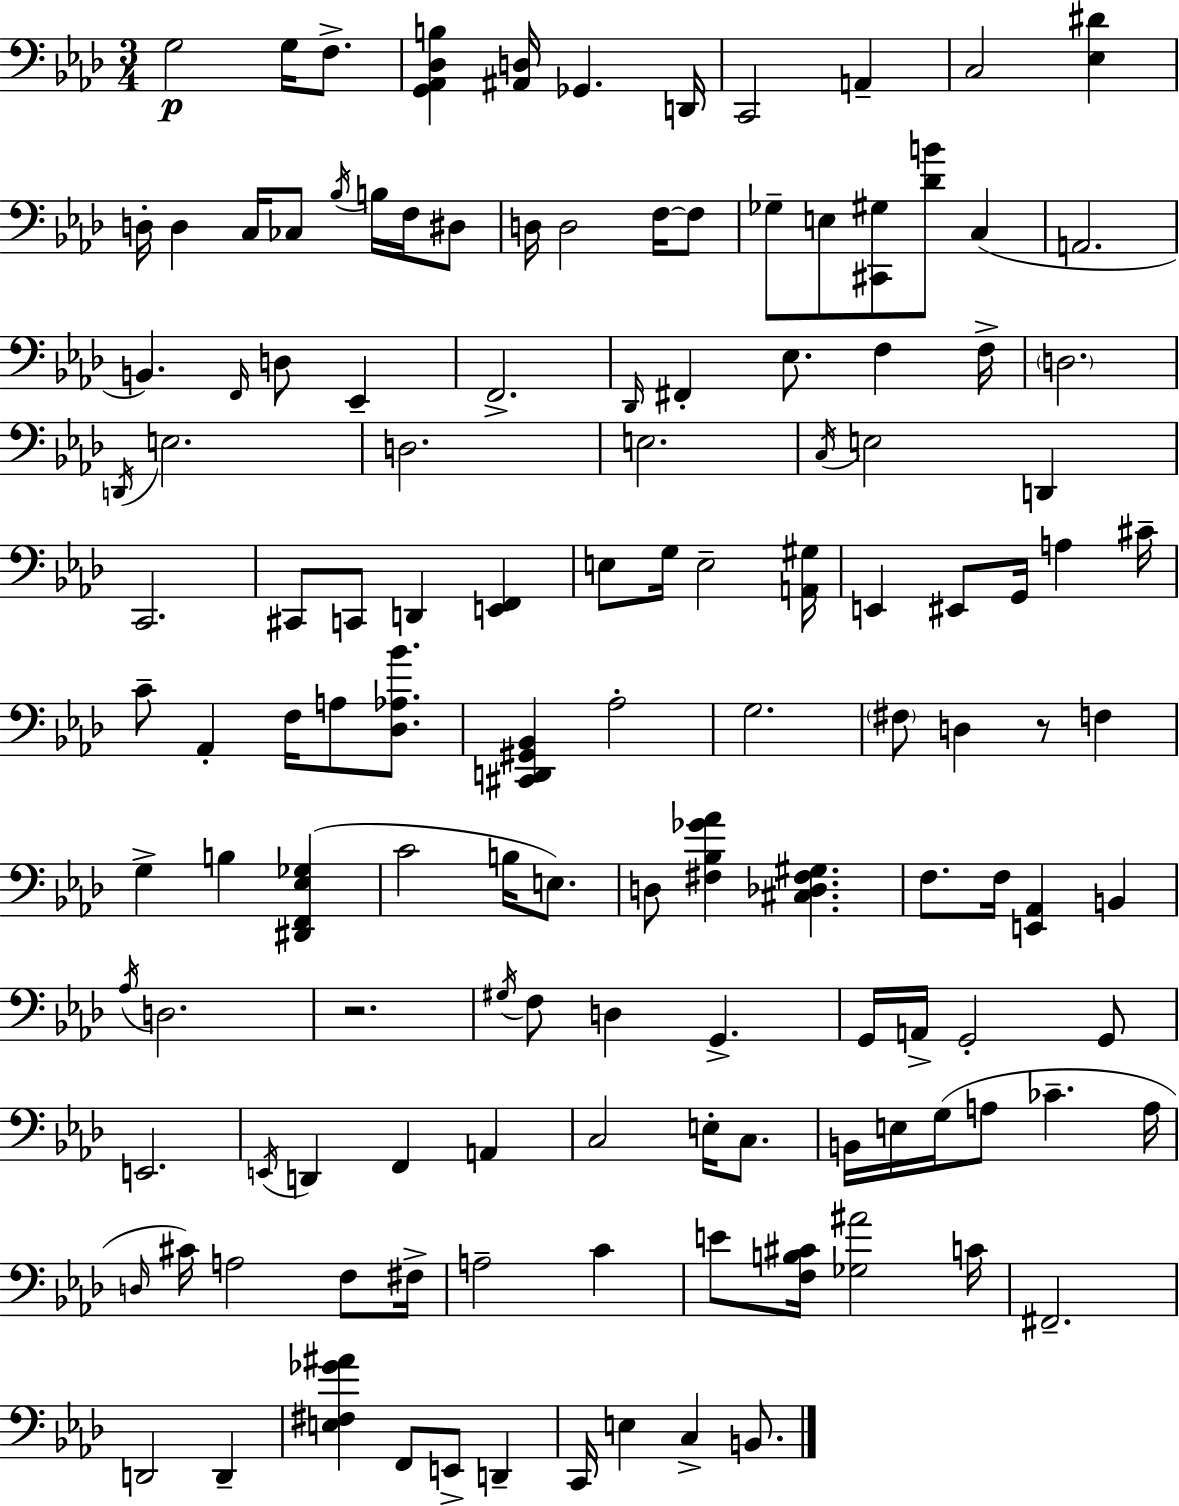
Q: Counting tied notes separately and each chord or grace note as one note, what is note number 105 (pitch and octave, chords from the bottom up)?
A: E3